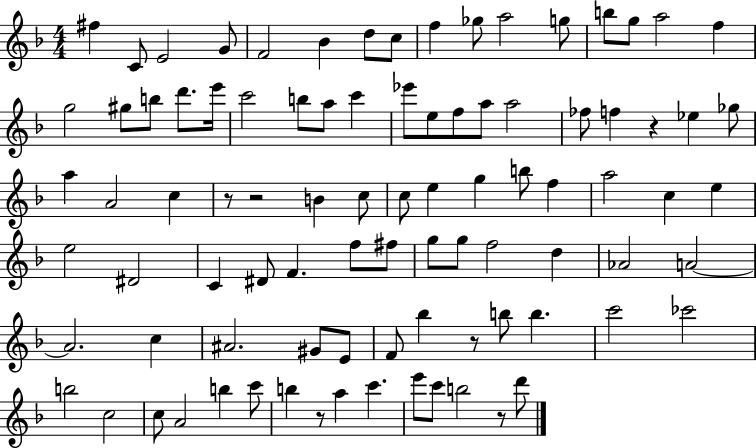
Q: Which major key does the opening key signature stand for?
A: F major